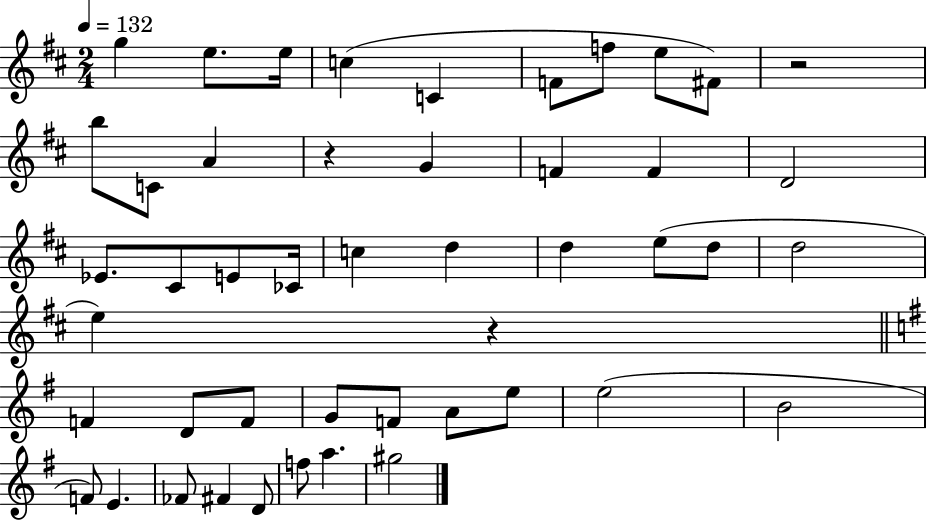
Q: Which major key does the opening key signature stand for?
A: D major